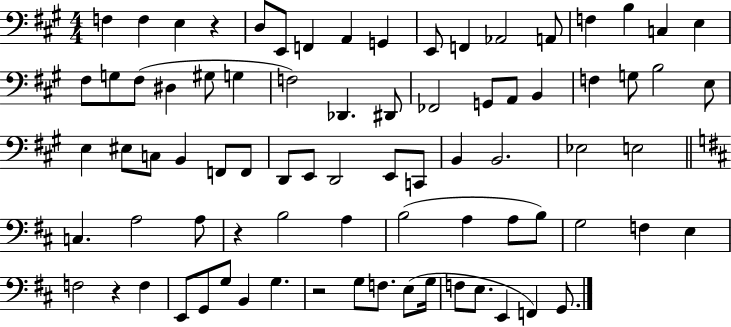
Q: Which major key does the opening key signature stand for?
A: A major